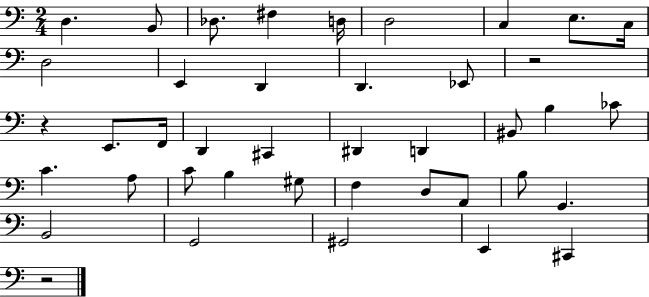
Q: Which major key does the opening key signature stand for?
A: C major